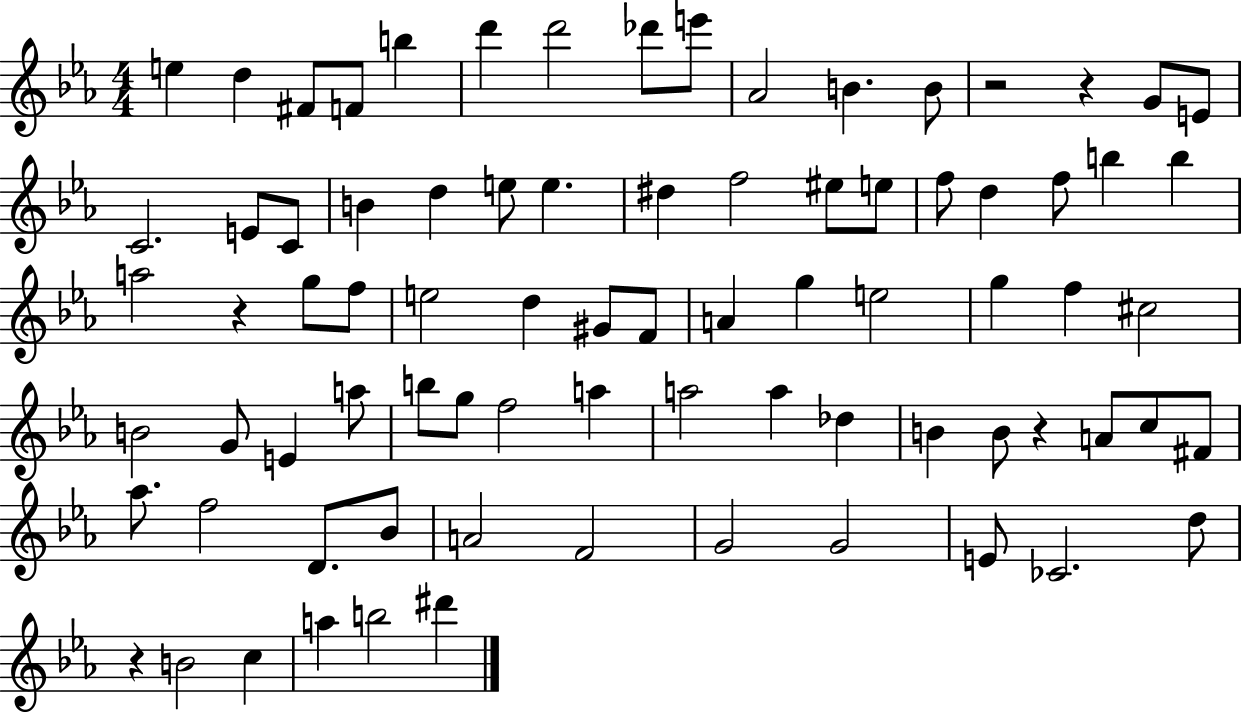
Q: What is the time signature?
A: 4/4